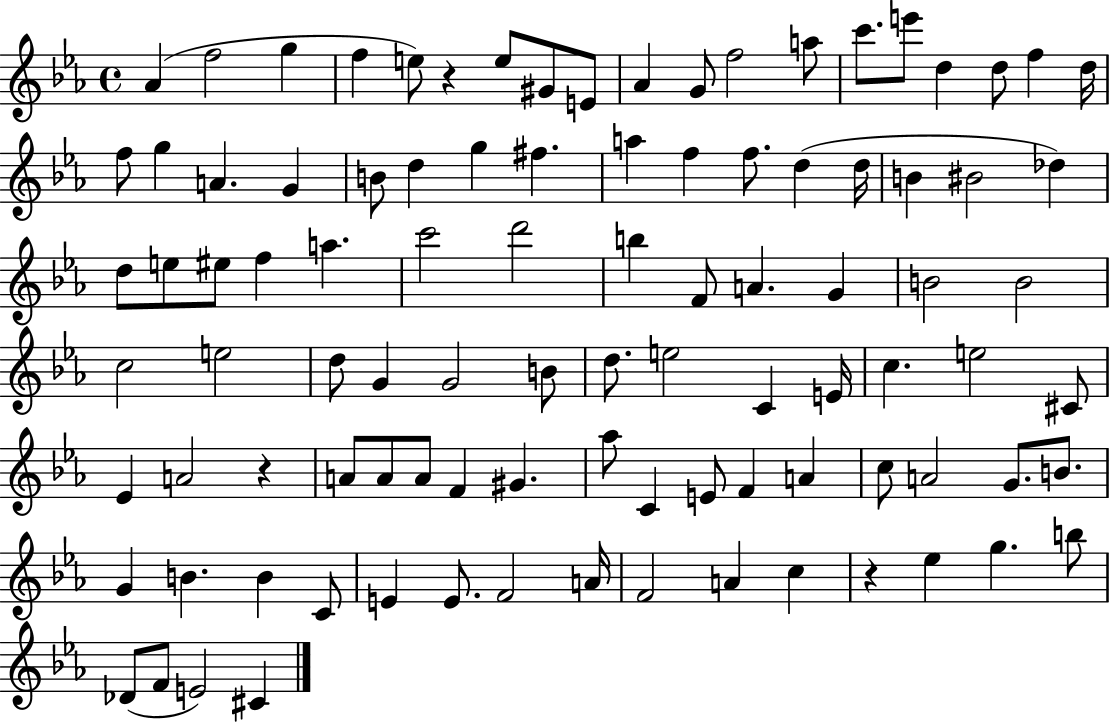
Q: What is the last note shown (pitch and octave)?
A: C#4